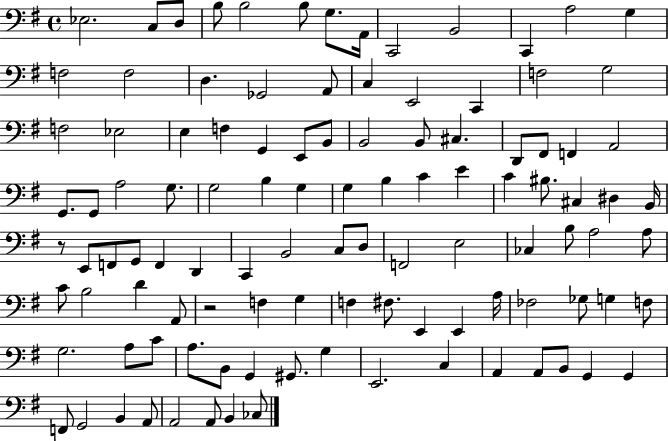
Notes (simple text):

Eb3/h. C3/e D3/e B3/e B3/h B3/e G3/e. A2/s C2/h B2/h C2/q A3/h G3/q F3/h F3/h D3/q. Gb2/h A2/e C3/q E2/h C2/q F3/h G3/h F3/h Eb3/h E3/q F3/q G2/q E2/e B2/e B2/h B2/e C#3/q. D2/e F#2/e F2/q A2/h G2/e. G2/e A3/h G3/e. G3/h B3/q G3/q G3/q B3/q C4/q E4/q C4/q B#3/e. C#3/q D#3/q B2/s R/e E2/e F2/e G2/e F2/q D2/q C2/q B2/h C3/e D3/e F2/h E3/h Cb3/q B3/e A3/h A3/e C4/e B3/h D4/q A2/e R/h F3/q G3/q F3/q F#3/e. E2/q E2/q A3/s Fb3/h Gb3/e G3/q F3/e G3/h. A3/e C4/e A3/e. B2/e G2/q G#2/e. G3/q E2/h. C3/q A2/q A2/e B2/e G2/q G2/q F2/e G2/h B2/q A2/e A2/h A2/e B2/q Cb3/e